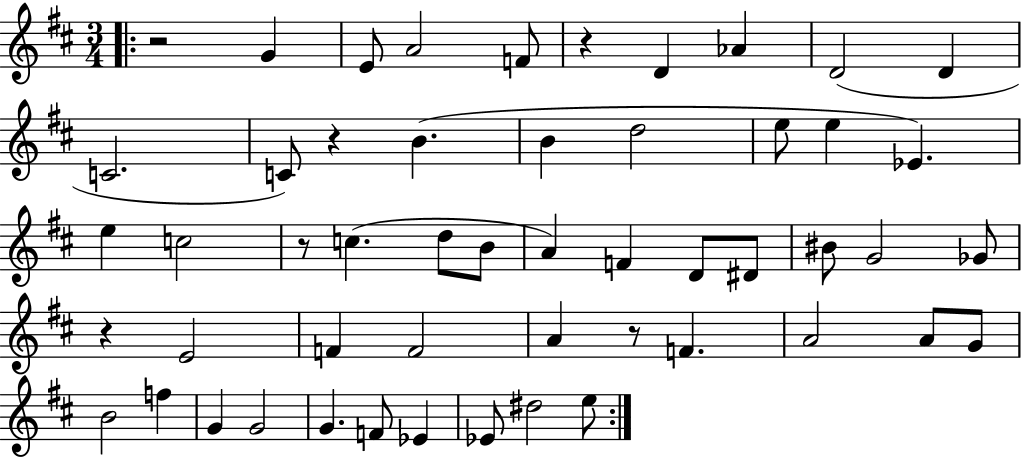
R/h G4/q E4/e A4/h F4/e R/q D4/q Ab4/q D4/h D4/q C4/h. C4/e R/q B4/q. B4/q D5/h E5/e E5/q Eb4/q. E5/q C5/h R/e C5/q. D5/e B4/e A4/q F4/q D4/e D#4/e B#4/e G4/h Gb4/e R/q E4/h F4/q F4/h A4/q R/e F4/q. A4/h A4/e G4/e B4/h F5/q G4/q G4/h G4/q. F4/e Eb4/q Eb4/e D#5/h E5/e